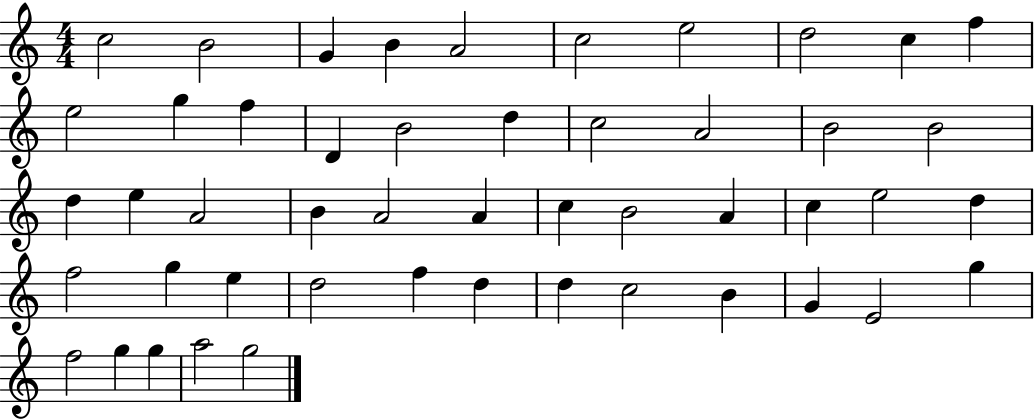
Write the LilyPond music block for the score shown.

{
  \clef treble
  \numericTimeSignature
  \time 4/4
  \key c \major
  c''2 b'2 | g'4 b'4 a'2 | c''2 e''2 | d''2 c''4 f''4 | \break e''2 g''4 f''4 | d'4 b'2 d''4 | c''2 a'2 | b'2 b'2 | \break d''4 e''4 a'2 | b'4 a'2 a'4 | c''4 b'2 a'4 | c''4 e''2 d''4 | \break f''2 g''4 e''4 | d''2 f''4 d''4 | d''4 c''2 b'4 | g'4 e'2 g''4 | \break f''2 g''4 g''4 | a''2 g''2 | \bar "|."
}